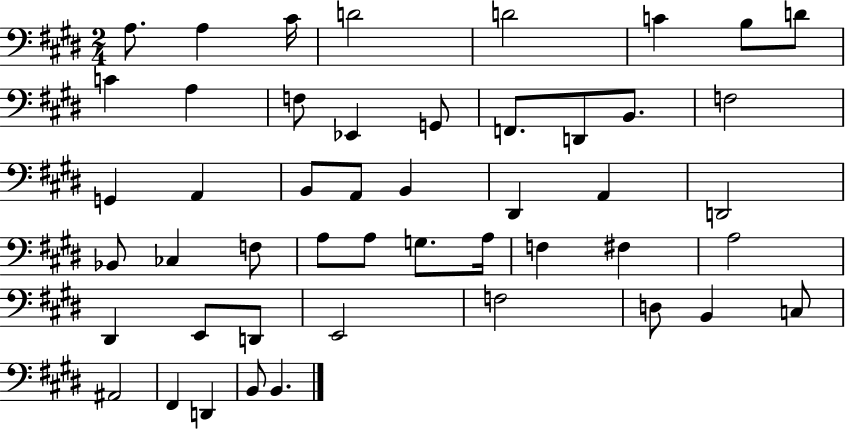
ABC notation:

X:1
T:
M:2/4
L:1/8
K:E clef=bass
A,3/2 A,2 C/2 | =D4 | =D4 | =C2 B, =D |
=C2 A,2 | =F, _E,,2 =G,, | =F,,3/2 =D,, B,,3/2 | =F,4 |
=G,,2 A,,2 | B,, A,, B,,2 | D,,2 A,,2 | =D,,4 |
_B,, _C,2 =F, | A, A, =G,3/2 A,/2 | =F,2 ^F,2 | A,4 |
D,,2 E,, =D,, | E,,4 | =F,4 | =D, B,,2 =C, |
^A,,4 | F,,2 =D,,2 | B,, B,,3 |]